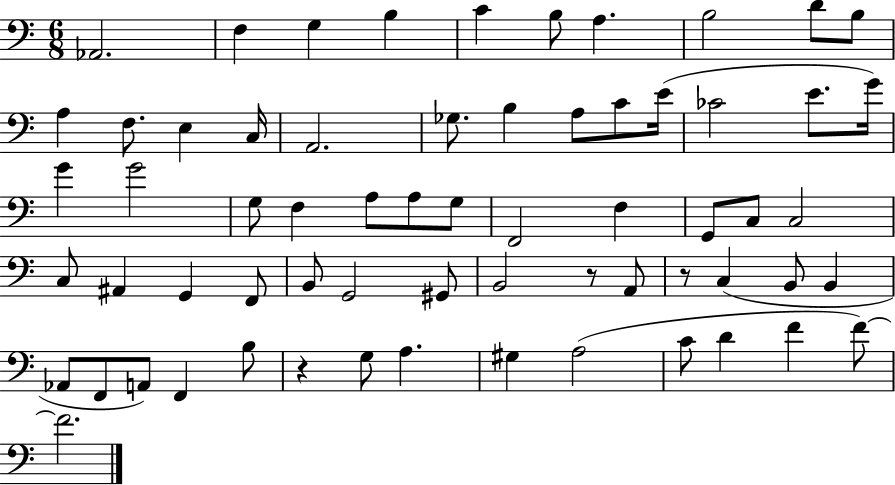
Ab2/h. F3/q G3/q B3/q C4/q B3/e A3/q. B3/h D4/e B3/e A3/q F3/e. E3/q C3/s A2/h. Gb3/e. B3/q A3/e C4/e E4/s Cb4/h E4/e. G4/s G4/q G4/h G3/e F3/q A3/e A3/e G3/e F2/h F3/q G2/e C3/e C3/h C3/e A#2/q G2/q F2/e B2/e G2/h G#2/e B2/h R/e A2/e R/e C3/q B2/e B2/q Ab2/e F2/e A2/e F2/q B3/e R/q G3/e A3/q. G#3/q A3/h C4/e D4/q F4/q F4/e F4/h.